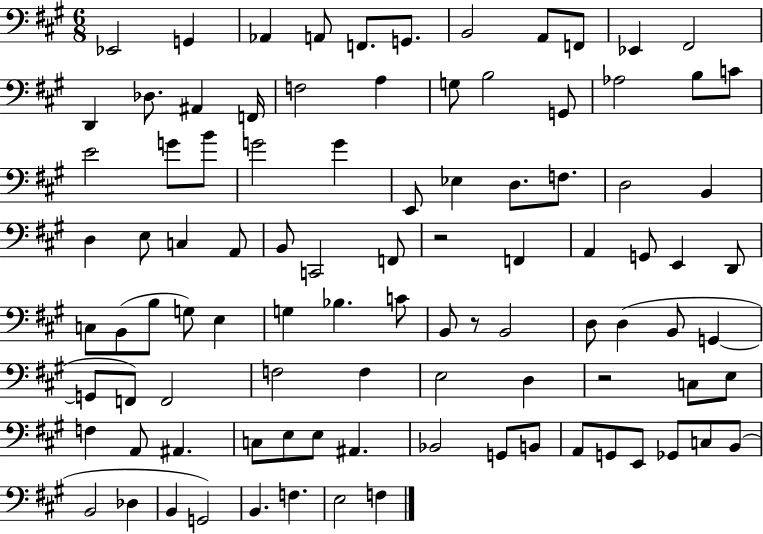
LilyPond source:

{
  \clef bass
  \numericTimeSignature
  \time 6/8
  \key a \major
  ees,2 g,4 | aes,4 a,8 f,8. g,8. | b,2 a,8 f,8 | ees,4 fis,2 | \break d,4 des8. ais,4 f,16 | f2 a4 | g8 b2 g,8 | aes2 b8 c'8 | \break e'2 g'8 b'8 | g'2 g'4 | e,8 ees4 d8. f8. | d2 b,4 | \break d4 e8 c4 a,8 | b,8 c,2 f,8 | r2 f,4 | a,4 g,8 e,4 d,8 | \break c8 b,8( b8 g8) e4 | g4 bes4. c'8 | b,8 r8 b,2 | d8 d4( b,8 g,4~ | \break g,8 f,8) f,2 | f2 f4 | e2 d4 | r2 c8 e8 | \break f4 a,8 ais,4. | c8 e8 e8 ais,4. | bes,2 g,8 b,8 | a,8 g,8 e,8 ges,8 c8 b,8( | \break b,2 des4 | b,4 g,2) | b,4. f4. | e2 f4 | \break \bar "|."
}